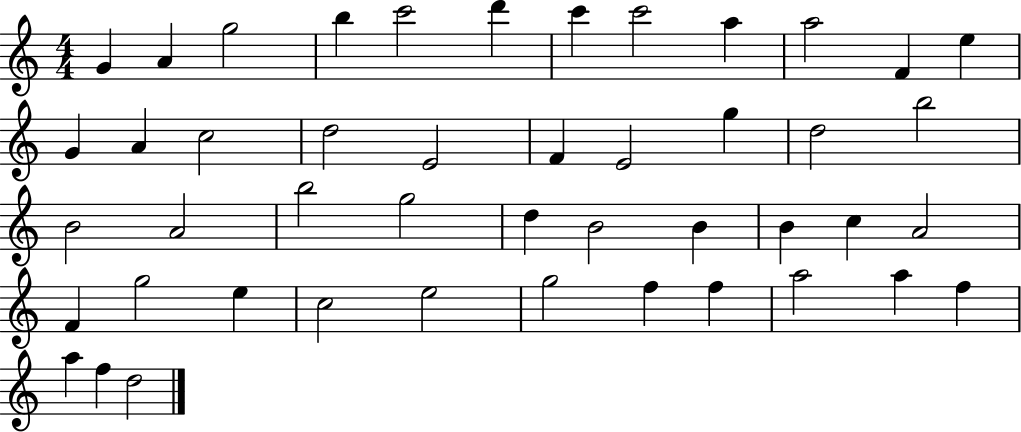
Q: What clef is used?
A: treble